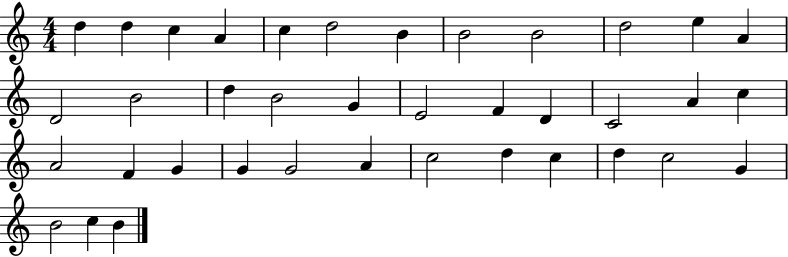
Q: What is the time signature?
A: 4/4